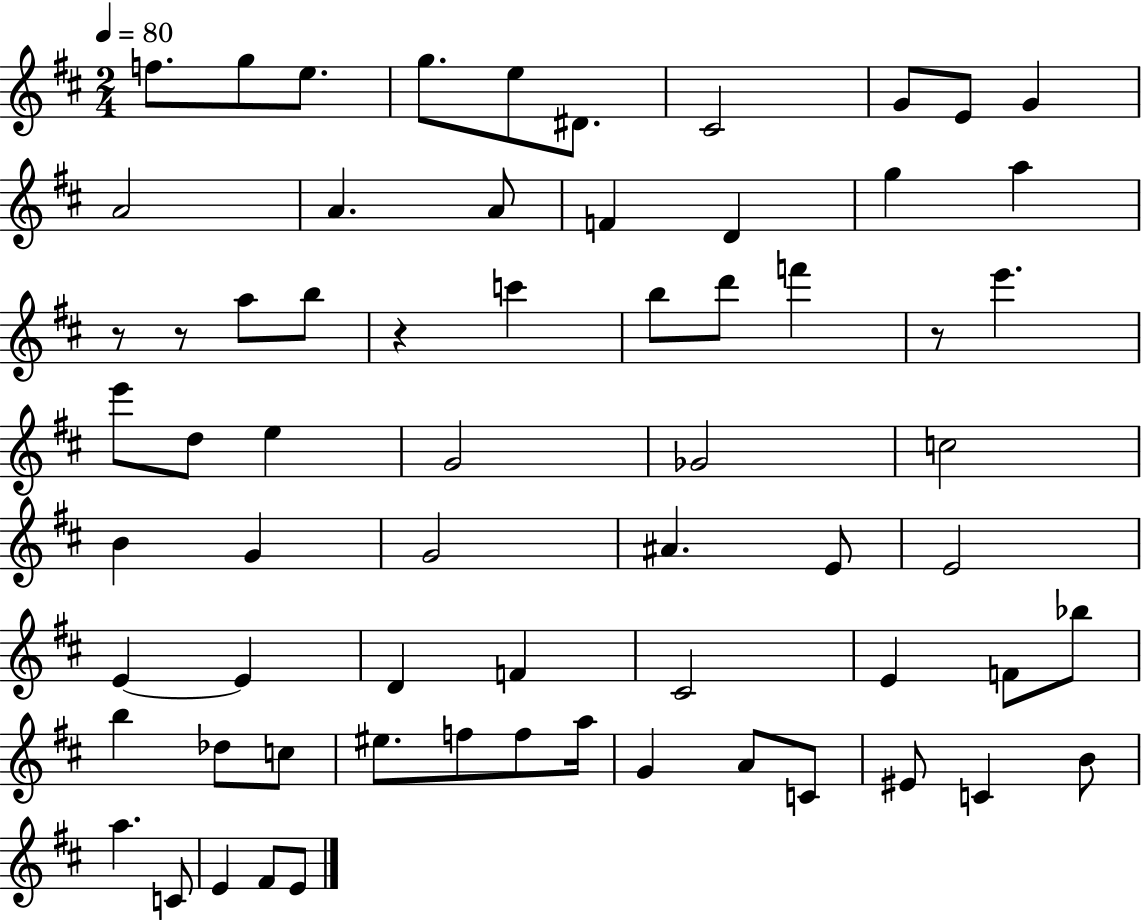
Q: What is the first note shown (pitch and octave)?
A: F5